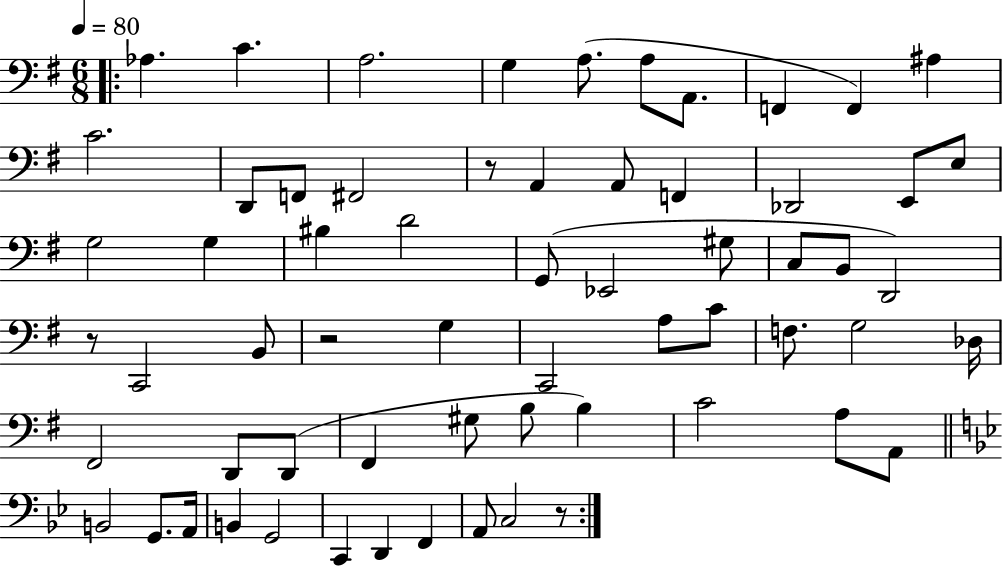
Ab3/q. C4/q. A3/h. G3/q A3/e. A3/e A2/e. F2/q F2/q A#3/q C4/h. D2/e F2/e F#2/h R/e A2/q A2/e F2/q Db2/h E2/e E3/e G3/h G3/q B#3/q D4/h G2/e Eb2/h G#3/e C3/e B2/e D2/h R/e C2/h B2/e R/h G3/q C2/h A3/e C4/e F3/e. G3/h Db3/s F#2/h D2/e D2/e F#2/q G#3/e B3/e B3/q C4/h A3/e A2/e B2/h G2/e. A2/s B2/q G2/h C2/q D2/q F2/q A2/e C3/h R/e